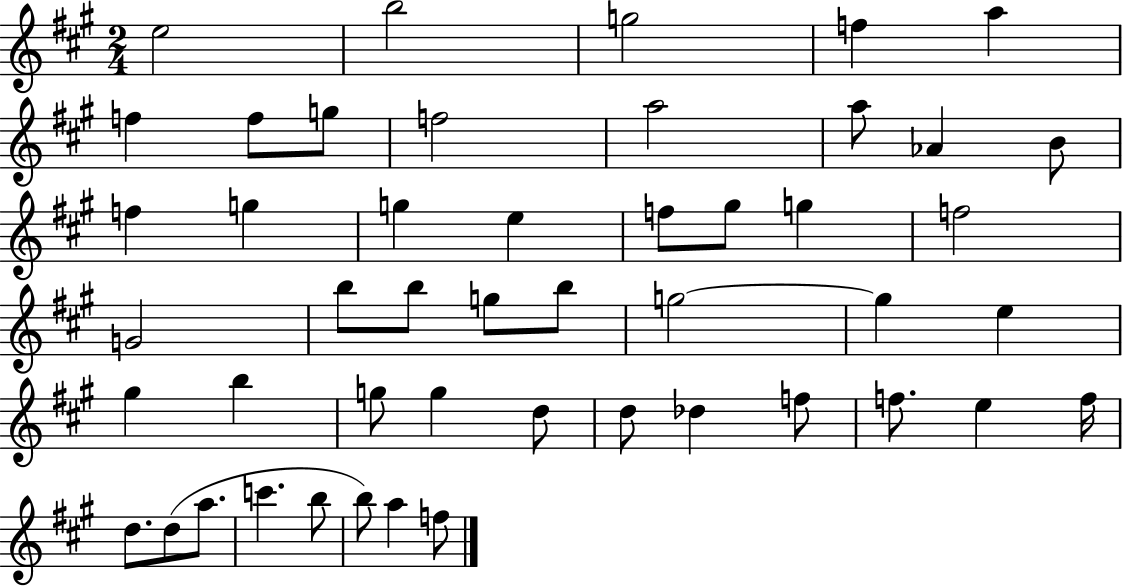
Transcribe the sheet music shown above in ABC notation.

X:1
T:
M:2/4
L:1/8
K:A
e4 | b4 | =g4 | =f2 a2 |
=f2 =f =g | =f4 | a4 | a _A2 B |
=f2 =g2 | =g2 e2 | =f g =g2 | =f4 |
=G4 | b b =g b | =g4- | =g2 e2 |
g2 b2 | =g =g2 d | d _d2 =f | =f3/2 e2 =f/2 |
d3/2 (d a3/2 | =c'3 b | b) a2 =f |]